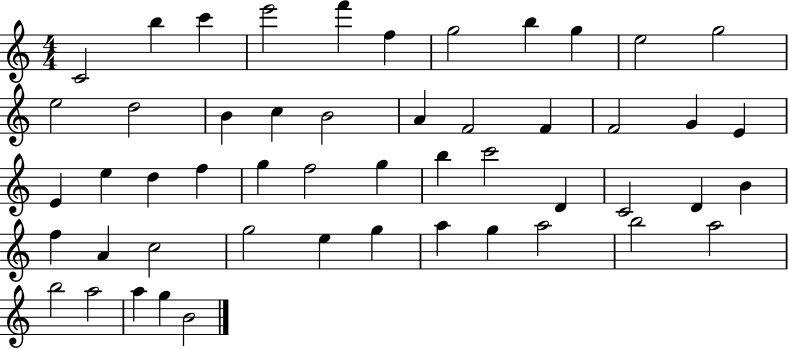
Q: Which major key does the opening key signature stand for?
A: C major